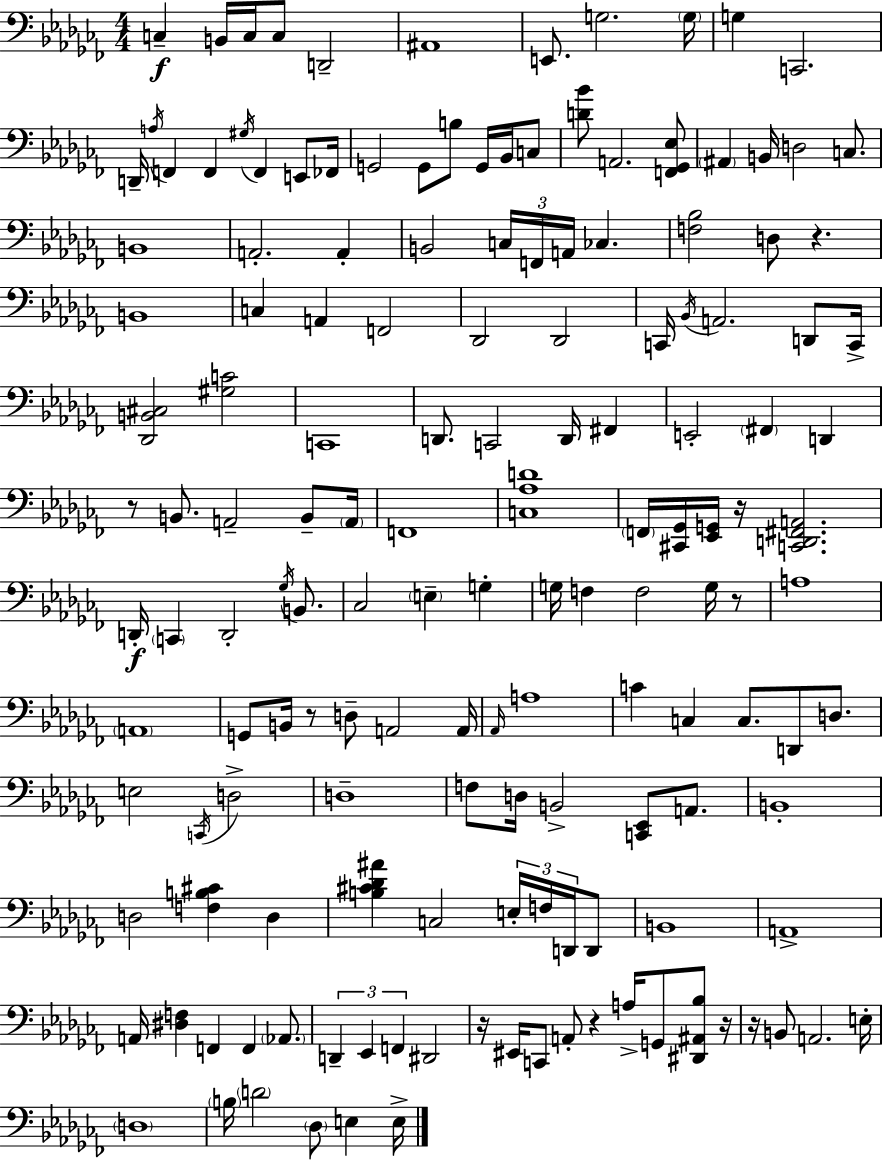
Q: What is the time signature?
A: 4/4